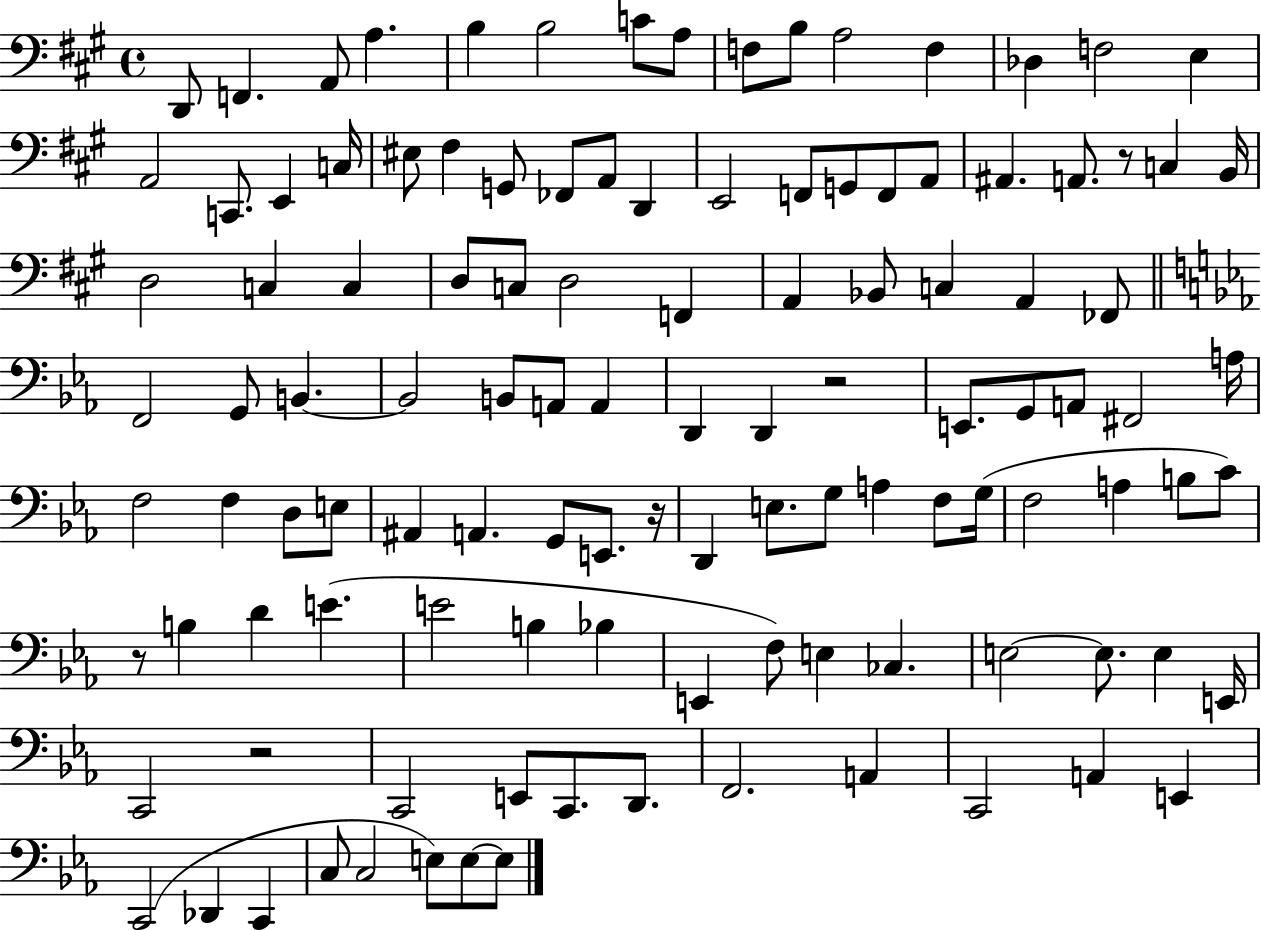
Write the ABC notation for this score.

X:1
T:
M:C
L:1/8
K:A clef=bass
D,, =F,,3 A,, A,3 | B,2 B,4 =C A, | =F, B, A,4 =F,2 | _D,2 =F,4 E,2 |
A,,4 =C,,3/2 E,,2 =C,/2 | ^E, F,2 =G,, _F,, A,, D,,2 | E,,4 =F,, =G,, =F,, A,, | ^A,,3 =A,,3/2 z =C,2 B,,/2 |
D,4 =C,2 =C,2 | D, =C, D,4 =F,,2 | A,,2 _B,, =C,2 A,,2 _F,, ||
K:Cm clef=bass
F,,4 G,, =B,,3- | =B,,4 =B,, =A,, =A,,2 | D,,2 D,,2 z4 | =E,,3/2 G,, =A,, ^F,,4 =A,/2 |
F,4 F,2 D, =E, | ^A,,2 =A,,3 G,, =E,,3/2 z/2 | D,,2 =E,3/2 G, =A,2 F, (G,/2 | F,4 =A,2 =B, C) |
z =B,2 D2 (=E3 | =E4 =B,2 _B,2 | =E,,2 F,) =E,2 _C,3 | =E,4- =E,3/2 =E,2 =E,,/2 |
C,,4 z4 | C,,4 =E,, C,,3/2 D,,3/2 | F,,6 =A,,2 | C,,4 =A,,2 =E,,2 |
(C,,4 _D,,2 C,,2 | C, C,4 =E,) =E,- =E, |]